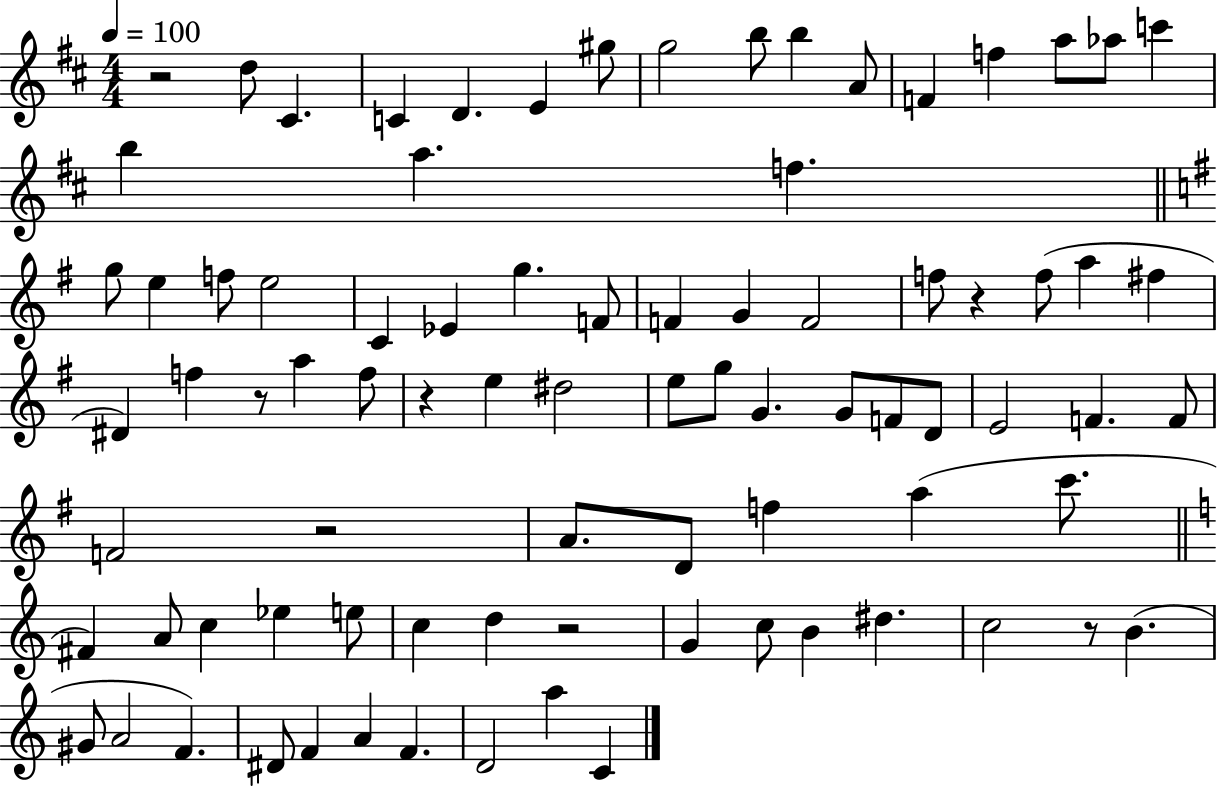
X:1
T:
M:4/4
L:1/8
Q:1/4=100
K:D
z4 d C3 | =C2 D3 E2 ^g | g4 b b2 A | =F2 =f2 a _a =c'2 |
b2 a3 =f3 ||
K:G
g e2 =f e4 | C2 _E2 g3 =F | =F2 G2 =F4 | =f z2 (=f a2 ^f2 |
^D2) =f2 z a2 =f | z2 e2 ^d4 | e g G3 G =F D | E4 =F3 =F |
=F4 z4 | A3/2 D =f2 (a2 c'3/2 ||
K:C
^F2) A c2 _e2 =e | c2 d2 z4 | G2 c B2 ^d3 | c4 z (B3 |
^G A4 F3) | ^D F2 A2 F3 | D4 a2 C2 |]